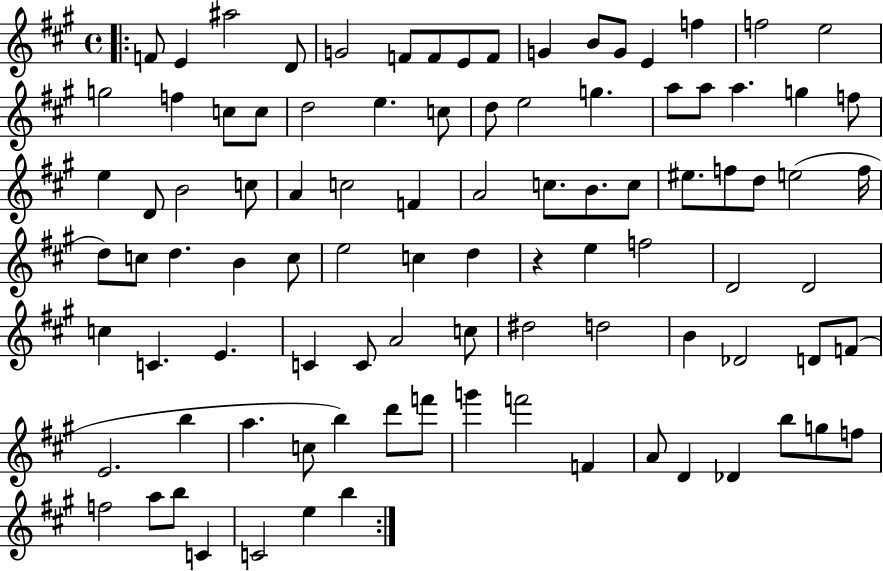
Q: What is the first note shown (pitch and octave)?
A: F4